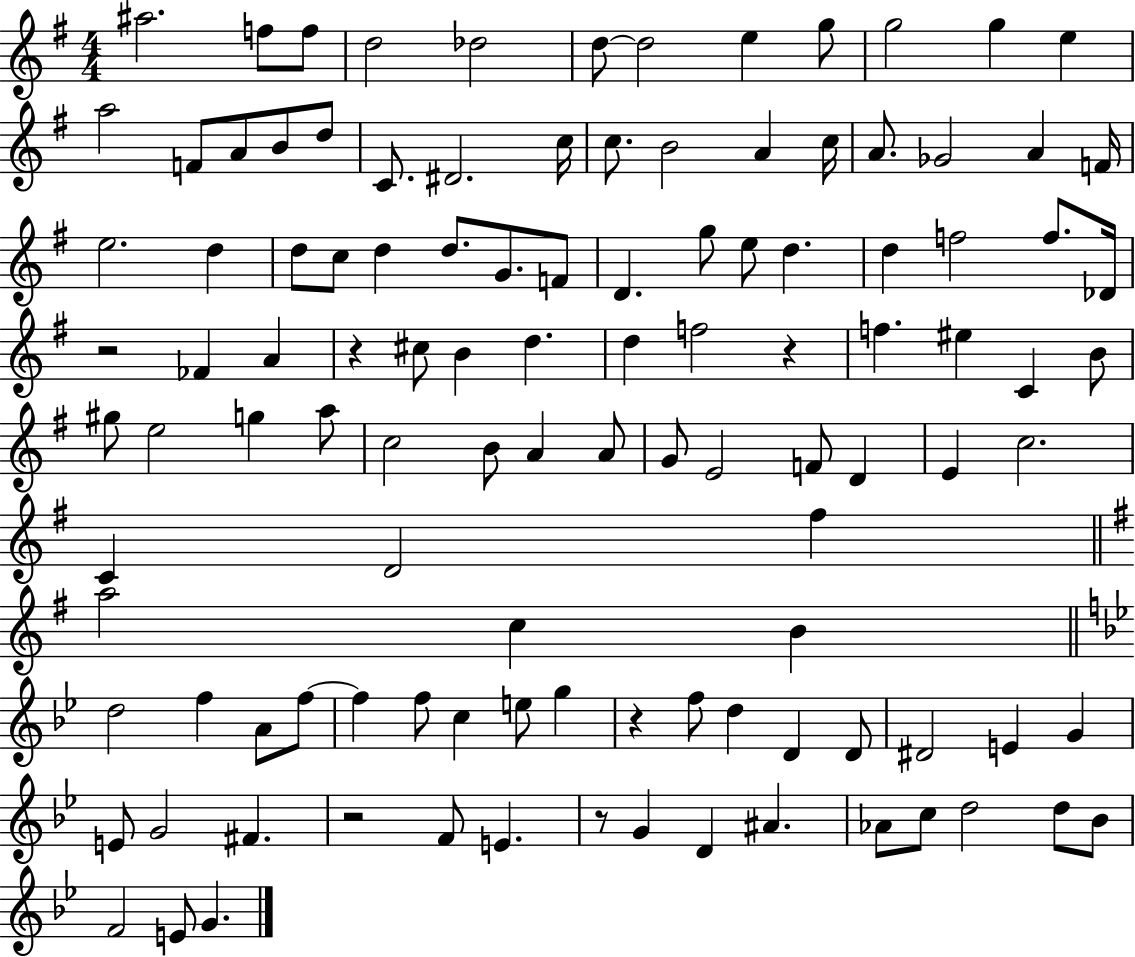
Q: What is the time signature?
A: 4/4